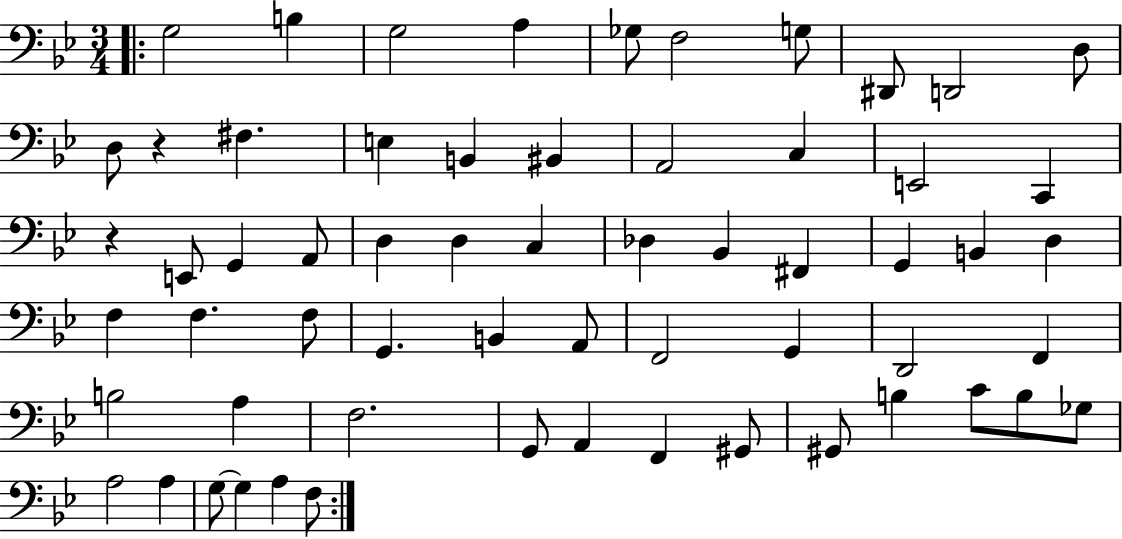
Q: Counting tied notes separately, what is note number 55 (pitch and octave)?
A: A3